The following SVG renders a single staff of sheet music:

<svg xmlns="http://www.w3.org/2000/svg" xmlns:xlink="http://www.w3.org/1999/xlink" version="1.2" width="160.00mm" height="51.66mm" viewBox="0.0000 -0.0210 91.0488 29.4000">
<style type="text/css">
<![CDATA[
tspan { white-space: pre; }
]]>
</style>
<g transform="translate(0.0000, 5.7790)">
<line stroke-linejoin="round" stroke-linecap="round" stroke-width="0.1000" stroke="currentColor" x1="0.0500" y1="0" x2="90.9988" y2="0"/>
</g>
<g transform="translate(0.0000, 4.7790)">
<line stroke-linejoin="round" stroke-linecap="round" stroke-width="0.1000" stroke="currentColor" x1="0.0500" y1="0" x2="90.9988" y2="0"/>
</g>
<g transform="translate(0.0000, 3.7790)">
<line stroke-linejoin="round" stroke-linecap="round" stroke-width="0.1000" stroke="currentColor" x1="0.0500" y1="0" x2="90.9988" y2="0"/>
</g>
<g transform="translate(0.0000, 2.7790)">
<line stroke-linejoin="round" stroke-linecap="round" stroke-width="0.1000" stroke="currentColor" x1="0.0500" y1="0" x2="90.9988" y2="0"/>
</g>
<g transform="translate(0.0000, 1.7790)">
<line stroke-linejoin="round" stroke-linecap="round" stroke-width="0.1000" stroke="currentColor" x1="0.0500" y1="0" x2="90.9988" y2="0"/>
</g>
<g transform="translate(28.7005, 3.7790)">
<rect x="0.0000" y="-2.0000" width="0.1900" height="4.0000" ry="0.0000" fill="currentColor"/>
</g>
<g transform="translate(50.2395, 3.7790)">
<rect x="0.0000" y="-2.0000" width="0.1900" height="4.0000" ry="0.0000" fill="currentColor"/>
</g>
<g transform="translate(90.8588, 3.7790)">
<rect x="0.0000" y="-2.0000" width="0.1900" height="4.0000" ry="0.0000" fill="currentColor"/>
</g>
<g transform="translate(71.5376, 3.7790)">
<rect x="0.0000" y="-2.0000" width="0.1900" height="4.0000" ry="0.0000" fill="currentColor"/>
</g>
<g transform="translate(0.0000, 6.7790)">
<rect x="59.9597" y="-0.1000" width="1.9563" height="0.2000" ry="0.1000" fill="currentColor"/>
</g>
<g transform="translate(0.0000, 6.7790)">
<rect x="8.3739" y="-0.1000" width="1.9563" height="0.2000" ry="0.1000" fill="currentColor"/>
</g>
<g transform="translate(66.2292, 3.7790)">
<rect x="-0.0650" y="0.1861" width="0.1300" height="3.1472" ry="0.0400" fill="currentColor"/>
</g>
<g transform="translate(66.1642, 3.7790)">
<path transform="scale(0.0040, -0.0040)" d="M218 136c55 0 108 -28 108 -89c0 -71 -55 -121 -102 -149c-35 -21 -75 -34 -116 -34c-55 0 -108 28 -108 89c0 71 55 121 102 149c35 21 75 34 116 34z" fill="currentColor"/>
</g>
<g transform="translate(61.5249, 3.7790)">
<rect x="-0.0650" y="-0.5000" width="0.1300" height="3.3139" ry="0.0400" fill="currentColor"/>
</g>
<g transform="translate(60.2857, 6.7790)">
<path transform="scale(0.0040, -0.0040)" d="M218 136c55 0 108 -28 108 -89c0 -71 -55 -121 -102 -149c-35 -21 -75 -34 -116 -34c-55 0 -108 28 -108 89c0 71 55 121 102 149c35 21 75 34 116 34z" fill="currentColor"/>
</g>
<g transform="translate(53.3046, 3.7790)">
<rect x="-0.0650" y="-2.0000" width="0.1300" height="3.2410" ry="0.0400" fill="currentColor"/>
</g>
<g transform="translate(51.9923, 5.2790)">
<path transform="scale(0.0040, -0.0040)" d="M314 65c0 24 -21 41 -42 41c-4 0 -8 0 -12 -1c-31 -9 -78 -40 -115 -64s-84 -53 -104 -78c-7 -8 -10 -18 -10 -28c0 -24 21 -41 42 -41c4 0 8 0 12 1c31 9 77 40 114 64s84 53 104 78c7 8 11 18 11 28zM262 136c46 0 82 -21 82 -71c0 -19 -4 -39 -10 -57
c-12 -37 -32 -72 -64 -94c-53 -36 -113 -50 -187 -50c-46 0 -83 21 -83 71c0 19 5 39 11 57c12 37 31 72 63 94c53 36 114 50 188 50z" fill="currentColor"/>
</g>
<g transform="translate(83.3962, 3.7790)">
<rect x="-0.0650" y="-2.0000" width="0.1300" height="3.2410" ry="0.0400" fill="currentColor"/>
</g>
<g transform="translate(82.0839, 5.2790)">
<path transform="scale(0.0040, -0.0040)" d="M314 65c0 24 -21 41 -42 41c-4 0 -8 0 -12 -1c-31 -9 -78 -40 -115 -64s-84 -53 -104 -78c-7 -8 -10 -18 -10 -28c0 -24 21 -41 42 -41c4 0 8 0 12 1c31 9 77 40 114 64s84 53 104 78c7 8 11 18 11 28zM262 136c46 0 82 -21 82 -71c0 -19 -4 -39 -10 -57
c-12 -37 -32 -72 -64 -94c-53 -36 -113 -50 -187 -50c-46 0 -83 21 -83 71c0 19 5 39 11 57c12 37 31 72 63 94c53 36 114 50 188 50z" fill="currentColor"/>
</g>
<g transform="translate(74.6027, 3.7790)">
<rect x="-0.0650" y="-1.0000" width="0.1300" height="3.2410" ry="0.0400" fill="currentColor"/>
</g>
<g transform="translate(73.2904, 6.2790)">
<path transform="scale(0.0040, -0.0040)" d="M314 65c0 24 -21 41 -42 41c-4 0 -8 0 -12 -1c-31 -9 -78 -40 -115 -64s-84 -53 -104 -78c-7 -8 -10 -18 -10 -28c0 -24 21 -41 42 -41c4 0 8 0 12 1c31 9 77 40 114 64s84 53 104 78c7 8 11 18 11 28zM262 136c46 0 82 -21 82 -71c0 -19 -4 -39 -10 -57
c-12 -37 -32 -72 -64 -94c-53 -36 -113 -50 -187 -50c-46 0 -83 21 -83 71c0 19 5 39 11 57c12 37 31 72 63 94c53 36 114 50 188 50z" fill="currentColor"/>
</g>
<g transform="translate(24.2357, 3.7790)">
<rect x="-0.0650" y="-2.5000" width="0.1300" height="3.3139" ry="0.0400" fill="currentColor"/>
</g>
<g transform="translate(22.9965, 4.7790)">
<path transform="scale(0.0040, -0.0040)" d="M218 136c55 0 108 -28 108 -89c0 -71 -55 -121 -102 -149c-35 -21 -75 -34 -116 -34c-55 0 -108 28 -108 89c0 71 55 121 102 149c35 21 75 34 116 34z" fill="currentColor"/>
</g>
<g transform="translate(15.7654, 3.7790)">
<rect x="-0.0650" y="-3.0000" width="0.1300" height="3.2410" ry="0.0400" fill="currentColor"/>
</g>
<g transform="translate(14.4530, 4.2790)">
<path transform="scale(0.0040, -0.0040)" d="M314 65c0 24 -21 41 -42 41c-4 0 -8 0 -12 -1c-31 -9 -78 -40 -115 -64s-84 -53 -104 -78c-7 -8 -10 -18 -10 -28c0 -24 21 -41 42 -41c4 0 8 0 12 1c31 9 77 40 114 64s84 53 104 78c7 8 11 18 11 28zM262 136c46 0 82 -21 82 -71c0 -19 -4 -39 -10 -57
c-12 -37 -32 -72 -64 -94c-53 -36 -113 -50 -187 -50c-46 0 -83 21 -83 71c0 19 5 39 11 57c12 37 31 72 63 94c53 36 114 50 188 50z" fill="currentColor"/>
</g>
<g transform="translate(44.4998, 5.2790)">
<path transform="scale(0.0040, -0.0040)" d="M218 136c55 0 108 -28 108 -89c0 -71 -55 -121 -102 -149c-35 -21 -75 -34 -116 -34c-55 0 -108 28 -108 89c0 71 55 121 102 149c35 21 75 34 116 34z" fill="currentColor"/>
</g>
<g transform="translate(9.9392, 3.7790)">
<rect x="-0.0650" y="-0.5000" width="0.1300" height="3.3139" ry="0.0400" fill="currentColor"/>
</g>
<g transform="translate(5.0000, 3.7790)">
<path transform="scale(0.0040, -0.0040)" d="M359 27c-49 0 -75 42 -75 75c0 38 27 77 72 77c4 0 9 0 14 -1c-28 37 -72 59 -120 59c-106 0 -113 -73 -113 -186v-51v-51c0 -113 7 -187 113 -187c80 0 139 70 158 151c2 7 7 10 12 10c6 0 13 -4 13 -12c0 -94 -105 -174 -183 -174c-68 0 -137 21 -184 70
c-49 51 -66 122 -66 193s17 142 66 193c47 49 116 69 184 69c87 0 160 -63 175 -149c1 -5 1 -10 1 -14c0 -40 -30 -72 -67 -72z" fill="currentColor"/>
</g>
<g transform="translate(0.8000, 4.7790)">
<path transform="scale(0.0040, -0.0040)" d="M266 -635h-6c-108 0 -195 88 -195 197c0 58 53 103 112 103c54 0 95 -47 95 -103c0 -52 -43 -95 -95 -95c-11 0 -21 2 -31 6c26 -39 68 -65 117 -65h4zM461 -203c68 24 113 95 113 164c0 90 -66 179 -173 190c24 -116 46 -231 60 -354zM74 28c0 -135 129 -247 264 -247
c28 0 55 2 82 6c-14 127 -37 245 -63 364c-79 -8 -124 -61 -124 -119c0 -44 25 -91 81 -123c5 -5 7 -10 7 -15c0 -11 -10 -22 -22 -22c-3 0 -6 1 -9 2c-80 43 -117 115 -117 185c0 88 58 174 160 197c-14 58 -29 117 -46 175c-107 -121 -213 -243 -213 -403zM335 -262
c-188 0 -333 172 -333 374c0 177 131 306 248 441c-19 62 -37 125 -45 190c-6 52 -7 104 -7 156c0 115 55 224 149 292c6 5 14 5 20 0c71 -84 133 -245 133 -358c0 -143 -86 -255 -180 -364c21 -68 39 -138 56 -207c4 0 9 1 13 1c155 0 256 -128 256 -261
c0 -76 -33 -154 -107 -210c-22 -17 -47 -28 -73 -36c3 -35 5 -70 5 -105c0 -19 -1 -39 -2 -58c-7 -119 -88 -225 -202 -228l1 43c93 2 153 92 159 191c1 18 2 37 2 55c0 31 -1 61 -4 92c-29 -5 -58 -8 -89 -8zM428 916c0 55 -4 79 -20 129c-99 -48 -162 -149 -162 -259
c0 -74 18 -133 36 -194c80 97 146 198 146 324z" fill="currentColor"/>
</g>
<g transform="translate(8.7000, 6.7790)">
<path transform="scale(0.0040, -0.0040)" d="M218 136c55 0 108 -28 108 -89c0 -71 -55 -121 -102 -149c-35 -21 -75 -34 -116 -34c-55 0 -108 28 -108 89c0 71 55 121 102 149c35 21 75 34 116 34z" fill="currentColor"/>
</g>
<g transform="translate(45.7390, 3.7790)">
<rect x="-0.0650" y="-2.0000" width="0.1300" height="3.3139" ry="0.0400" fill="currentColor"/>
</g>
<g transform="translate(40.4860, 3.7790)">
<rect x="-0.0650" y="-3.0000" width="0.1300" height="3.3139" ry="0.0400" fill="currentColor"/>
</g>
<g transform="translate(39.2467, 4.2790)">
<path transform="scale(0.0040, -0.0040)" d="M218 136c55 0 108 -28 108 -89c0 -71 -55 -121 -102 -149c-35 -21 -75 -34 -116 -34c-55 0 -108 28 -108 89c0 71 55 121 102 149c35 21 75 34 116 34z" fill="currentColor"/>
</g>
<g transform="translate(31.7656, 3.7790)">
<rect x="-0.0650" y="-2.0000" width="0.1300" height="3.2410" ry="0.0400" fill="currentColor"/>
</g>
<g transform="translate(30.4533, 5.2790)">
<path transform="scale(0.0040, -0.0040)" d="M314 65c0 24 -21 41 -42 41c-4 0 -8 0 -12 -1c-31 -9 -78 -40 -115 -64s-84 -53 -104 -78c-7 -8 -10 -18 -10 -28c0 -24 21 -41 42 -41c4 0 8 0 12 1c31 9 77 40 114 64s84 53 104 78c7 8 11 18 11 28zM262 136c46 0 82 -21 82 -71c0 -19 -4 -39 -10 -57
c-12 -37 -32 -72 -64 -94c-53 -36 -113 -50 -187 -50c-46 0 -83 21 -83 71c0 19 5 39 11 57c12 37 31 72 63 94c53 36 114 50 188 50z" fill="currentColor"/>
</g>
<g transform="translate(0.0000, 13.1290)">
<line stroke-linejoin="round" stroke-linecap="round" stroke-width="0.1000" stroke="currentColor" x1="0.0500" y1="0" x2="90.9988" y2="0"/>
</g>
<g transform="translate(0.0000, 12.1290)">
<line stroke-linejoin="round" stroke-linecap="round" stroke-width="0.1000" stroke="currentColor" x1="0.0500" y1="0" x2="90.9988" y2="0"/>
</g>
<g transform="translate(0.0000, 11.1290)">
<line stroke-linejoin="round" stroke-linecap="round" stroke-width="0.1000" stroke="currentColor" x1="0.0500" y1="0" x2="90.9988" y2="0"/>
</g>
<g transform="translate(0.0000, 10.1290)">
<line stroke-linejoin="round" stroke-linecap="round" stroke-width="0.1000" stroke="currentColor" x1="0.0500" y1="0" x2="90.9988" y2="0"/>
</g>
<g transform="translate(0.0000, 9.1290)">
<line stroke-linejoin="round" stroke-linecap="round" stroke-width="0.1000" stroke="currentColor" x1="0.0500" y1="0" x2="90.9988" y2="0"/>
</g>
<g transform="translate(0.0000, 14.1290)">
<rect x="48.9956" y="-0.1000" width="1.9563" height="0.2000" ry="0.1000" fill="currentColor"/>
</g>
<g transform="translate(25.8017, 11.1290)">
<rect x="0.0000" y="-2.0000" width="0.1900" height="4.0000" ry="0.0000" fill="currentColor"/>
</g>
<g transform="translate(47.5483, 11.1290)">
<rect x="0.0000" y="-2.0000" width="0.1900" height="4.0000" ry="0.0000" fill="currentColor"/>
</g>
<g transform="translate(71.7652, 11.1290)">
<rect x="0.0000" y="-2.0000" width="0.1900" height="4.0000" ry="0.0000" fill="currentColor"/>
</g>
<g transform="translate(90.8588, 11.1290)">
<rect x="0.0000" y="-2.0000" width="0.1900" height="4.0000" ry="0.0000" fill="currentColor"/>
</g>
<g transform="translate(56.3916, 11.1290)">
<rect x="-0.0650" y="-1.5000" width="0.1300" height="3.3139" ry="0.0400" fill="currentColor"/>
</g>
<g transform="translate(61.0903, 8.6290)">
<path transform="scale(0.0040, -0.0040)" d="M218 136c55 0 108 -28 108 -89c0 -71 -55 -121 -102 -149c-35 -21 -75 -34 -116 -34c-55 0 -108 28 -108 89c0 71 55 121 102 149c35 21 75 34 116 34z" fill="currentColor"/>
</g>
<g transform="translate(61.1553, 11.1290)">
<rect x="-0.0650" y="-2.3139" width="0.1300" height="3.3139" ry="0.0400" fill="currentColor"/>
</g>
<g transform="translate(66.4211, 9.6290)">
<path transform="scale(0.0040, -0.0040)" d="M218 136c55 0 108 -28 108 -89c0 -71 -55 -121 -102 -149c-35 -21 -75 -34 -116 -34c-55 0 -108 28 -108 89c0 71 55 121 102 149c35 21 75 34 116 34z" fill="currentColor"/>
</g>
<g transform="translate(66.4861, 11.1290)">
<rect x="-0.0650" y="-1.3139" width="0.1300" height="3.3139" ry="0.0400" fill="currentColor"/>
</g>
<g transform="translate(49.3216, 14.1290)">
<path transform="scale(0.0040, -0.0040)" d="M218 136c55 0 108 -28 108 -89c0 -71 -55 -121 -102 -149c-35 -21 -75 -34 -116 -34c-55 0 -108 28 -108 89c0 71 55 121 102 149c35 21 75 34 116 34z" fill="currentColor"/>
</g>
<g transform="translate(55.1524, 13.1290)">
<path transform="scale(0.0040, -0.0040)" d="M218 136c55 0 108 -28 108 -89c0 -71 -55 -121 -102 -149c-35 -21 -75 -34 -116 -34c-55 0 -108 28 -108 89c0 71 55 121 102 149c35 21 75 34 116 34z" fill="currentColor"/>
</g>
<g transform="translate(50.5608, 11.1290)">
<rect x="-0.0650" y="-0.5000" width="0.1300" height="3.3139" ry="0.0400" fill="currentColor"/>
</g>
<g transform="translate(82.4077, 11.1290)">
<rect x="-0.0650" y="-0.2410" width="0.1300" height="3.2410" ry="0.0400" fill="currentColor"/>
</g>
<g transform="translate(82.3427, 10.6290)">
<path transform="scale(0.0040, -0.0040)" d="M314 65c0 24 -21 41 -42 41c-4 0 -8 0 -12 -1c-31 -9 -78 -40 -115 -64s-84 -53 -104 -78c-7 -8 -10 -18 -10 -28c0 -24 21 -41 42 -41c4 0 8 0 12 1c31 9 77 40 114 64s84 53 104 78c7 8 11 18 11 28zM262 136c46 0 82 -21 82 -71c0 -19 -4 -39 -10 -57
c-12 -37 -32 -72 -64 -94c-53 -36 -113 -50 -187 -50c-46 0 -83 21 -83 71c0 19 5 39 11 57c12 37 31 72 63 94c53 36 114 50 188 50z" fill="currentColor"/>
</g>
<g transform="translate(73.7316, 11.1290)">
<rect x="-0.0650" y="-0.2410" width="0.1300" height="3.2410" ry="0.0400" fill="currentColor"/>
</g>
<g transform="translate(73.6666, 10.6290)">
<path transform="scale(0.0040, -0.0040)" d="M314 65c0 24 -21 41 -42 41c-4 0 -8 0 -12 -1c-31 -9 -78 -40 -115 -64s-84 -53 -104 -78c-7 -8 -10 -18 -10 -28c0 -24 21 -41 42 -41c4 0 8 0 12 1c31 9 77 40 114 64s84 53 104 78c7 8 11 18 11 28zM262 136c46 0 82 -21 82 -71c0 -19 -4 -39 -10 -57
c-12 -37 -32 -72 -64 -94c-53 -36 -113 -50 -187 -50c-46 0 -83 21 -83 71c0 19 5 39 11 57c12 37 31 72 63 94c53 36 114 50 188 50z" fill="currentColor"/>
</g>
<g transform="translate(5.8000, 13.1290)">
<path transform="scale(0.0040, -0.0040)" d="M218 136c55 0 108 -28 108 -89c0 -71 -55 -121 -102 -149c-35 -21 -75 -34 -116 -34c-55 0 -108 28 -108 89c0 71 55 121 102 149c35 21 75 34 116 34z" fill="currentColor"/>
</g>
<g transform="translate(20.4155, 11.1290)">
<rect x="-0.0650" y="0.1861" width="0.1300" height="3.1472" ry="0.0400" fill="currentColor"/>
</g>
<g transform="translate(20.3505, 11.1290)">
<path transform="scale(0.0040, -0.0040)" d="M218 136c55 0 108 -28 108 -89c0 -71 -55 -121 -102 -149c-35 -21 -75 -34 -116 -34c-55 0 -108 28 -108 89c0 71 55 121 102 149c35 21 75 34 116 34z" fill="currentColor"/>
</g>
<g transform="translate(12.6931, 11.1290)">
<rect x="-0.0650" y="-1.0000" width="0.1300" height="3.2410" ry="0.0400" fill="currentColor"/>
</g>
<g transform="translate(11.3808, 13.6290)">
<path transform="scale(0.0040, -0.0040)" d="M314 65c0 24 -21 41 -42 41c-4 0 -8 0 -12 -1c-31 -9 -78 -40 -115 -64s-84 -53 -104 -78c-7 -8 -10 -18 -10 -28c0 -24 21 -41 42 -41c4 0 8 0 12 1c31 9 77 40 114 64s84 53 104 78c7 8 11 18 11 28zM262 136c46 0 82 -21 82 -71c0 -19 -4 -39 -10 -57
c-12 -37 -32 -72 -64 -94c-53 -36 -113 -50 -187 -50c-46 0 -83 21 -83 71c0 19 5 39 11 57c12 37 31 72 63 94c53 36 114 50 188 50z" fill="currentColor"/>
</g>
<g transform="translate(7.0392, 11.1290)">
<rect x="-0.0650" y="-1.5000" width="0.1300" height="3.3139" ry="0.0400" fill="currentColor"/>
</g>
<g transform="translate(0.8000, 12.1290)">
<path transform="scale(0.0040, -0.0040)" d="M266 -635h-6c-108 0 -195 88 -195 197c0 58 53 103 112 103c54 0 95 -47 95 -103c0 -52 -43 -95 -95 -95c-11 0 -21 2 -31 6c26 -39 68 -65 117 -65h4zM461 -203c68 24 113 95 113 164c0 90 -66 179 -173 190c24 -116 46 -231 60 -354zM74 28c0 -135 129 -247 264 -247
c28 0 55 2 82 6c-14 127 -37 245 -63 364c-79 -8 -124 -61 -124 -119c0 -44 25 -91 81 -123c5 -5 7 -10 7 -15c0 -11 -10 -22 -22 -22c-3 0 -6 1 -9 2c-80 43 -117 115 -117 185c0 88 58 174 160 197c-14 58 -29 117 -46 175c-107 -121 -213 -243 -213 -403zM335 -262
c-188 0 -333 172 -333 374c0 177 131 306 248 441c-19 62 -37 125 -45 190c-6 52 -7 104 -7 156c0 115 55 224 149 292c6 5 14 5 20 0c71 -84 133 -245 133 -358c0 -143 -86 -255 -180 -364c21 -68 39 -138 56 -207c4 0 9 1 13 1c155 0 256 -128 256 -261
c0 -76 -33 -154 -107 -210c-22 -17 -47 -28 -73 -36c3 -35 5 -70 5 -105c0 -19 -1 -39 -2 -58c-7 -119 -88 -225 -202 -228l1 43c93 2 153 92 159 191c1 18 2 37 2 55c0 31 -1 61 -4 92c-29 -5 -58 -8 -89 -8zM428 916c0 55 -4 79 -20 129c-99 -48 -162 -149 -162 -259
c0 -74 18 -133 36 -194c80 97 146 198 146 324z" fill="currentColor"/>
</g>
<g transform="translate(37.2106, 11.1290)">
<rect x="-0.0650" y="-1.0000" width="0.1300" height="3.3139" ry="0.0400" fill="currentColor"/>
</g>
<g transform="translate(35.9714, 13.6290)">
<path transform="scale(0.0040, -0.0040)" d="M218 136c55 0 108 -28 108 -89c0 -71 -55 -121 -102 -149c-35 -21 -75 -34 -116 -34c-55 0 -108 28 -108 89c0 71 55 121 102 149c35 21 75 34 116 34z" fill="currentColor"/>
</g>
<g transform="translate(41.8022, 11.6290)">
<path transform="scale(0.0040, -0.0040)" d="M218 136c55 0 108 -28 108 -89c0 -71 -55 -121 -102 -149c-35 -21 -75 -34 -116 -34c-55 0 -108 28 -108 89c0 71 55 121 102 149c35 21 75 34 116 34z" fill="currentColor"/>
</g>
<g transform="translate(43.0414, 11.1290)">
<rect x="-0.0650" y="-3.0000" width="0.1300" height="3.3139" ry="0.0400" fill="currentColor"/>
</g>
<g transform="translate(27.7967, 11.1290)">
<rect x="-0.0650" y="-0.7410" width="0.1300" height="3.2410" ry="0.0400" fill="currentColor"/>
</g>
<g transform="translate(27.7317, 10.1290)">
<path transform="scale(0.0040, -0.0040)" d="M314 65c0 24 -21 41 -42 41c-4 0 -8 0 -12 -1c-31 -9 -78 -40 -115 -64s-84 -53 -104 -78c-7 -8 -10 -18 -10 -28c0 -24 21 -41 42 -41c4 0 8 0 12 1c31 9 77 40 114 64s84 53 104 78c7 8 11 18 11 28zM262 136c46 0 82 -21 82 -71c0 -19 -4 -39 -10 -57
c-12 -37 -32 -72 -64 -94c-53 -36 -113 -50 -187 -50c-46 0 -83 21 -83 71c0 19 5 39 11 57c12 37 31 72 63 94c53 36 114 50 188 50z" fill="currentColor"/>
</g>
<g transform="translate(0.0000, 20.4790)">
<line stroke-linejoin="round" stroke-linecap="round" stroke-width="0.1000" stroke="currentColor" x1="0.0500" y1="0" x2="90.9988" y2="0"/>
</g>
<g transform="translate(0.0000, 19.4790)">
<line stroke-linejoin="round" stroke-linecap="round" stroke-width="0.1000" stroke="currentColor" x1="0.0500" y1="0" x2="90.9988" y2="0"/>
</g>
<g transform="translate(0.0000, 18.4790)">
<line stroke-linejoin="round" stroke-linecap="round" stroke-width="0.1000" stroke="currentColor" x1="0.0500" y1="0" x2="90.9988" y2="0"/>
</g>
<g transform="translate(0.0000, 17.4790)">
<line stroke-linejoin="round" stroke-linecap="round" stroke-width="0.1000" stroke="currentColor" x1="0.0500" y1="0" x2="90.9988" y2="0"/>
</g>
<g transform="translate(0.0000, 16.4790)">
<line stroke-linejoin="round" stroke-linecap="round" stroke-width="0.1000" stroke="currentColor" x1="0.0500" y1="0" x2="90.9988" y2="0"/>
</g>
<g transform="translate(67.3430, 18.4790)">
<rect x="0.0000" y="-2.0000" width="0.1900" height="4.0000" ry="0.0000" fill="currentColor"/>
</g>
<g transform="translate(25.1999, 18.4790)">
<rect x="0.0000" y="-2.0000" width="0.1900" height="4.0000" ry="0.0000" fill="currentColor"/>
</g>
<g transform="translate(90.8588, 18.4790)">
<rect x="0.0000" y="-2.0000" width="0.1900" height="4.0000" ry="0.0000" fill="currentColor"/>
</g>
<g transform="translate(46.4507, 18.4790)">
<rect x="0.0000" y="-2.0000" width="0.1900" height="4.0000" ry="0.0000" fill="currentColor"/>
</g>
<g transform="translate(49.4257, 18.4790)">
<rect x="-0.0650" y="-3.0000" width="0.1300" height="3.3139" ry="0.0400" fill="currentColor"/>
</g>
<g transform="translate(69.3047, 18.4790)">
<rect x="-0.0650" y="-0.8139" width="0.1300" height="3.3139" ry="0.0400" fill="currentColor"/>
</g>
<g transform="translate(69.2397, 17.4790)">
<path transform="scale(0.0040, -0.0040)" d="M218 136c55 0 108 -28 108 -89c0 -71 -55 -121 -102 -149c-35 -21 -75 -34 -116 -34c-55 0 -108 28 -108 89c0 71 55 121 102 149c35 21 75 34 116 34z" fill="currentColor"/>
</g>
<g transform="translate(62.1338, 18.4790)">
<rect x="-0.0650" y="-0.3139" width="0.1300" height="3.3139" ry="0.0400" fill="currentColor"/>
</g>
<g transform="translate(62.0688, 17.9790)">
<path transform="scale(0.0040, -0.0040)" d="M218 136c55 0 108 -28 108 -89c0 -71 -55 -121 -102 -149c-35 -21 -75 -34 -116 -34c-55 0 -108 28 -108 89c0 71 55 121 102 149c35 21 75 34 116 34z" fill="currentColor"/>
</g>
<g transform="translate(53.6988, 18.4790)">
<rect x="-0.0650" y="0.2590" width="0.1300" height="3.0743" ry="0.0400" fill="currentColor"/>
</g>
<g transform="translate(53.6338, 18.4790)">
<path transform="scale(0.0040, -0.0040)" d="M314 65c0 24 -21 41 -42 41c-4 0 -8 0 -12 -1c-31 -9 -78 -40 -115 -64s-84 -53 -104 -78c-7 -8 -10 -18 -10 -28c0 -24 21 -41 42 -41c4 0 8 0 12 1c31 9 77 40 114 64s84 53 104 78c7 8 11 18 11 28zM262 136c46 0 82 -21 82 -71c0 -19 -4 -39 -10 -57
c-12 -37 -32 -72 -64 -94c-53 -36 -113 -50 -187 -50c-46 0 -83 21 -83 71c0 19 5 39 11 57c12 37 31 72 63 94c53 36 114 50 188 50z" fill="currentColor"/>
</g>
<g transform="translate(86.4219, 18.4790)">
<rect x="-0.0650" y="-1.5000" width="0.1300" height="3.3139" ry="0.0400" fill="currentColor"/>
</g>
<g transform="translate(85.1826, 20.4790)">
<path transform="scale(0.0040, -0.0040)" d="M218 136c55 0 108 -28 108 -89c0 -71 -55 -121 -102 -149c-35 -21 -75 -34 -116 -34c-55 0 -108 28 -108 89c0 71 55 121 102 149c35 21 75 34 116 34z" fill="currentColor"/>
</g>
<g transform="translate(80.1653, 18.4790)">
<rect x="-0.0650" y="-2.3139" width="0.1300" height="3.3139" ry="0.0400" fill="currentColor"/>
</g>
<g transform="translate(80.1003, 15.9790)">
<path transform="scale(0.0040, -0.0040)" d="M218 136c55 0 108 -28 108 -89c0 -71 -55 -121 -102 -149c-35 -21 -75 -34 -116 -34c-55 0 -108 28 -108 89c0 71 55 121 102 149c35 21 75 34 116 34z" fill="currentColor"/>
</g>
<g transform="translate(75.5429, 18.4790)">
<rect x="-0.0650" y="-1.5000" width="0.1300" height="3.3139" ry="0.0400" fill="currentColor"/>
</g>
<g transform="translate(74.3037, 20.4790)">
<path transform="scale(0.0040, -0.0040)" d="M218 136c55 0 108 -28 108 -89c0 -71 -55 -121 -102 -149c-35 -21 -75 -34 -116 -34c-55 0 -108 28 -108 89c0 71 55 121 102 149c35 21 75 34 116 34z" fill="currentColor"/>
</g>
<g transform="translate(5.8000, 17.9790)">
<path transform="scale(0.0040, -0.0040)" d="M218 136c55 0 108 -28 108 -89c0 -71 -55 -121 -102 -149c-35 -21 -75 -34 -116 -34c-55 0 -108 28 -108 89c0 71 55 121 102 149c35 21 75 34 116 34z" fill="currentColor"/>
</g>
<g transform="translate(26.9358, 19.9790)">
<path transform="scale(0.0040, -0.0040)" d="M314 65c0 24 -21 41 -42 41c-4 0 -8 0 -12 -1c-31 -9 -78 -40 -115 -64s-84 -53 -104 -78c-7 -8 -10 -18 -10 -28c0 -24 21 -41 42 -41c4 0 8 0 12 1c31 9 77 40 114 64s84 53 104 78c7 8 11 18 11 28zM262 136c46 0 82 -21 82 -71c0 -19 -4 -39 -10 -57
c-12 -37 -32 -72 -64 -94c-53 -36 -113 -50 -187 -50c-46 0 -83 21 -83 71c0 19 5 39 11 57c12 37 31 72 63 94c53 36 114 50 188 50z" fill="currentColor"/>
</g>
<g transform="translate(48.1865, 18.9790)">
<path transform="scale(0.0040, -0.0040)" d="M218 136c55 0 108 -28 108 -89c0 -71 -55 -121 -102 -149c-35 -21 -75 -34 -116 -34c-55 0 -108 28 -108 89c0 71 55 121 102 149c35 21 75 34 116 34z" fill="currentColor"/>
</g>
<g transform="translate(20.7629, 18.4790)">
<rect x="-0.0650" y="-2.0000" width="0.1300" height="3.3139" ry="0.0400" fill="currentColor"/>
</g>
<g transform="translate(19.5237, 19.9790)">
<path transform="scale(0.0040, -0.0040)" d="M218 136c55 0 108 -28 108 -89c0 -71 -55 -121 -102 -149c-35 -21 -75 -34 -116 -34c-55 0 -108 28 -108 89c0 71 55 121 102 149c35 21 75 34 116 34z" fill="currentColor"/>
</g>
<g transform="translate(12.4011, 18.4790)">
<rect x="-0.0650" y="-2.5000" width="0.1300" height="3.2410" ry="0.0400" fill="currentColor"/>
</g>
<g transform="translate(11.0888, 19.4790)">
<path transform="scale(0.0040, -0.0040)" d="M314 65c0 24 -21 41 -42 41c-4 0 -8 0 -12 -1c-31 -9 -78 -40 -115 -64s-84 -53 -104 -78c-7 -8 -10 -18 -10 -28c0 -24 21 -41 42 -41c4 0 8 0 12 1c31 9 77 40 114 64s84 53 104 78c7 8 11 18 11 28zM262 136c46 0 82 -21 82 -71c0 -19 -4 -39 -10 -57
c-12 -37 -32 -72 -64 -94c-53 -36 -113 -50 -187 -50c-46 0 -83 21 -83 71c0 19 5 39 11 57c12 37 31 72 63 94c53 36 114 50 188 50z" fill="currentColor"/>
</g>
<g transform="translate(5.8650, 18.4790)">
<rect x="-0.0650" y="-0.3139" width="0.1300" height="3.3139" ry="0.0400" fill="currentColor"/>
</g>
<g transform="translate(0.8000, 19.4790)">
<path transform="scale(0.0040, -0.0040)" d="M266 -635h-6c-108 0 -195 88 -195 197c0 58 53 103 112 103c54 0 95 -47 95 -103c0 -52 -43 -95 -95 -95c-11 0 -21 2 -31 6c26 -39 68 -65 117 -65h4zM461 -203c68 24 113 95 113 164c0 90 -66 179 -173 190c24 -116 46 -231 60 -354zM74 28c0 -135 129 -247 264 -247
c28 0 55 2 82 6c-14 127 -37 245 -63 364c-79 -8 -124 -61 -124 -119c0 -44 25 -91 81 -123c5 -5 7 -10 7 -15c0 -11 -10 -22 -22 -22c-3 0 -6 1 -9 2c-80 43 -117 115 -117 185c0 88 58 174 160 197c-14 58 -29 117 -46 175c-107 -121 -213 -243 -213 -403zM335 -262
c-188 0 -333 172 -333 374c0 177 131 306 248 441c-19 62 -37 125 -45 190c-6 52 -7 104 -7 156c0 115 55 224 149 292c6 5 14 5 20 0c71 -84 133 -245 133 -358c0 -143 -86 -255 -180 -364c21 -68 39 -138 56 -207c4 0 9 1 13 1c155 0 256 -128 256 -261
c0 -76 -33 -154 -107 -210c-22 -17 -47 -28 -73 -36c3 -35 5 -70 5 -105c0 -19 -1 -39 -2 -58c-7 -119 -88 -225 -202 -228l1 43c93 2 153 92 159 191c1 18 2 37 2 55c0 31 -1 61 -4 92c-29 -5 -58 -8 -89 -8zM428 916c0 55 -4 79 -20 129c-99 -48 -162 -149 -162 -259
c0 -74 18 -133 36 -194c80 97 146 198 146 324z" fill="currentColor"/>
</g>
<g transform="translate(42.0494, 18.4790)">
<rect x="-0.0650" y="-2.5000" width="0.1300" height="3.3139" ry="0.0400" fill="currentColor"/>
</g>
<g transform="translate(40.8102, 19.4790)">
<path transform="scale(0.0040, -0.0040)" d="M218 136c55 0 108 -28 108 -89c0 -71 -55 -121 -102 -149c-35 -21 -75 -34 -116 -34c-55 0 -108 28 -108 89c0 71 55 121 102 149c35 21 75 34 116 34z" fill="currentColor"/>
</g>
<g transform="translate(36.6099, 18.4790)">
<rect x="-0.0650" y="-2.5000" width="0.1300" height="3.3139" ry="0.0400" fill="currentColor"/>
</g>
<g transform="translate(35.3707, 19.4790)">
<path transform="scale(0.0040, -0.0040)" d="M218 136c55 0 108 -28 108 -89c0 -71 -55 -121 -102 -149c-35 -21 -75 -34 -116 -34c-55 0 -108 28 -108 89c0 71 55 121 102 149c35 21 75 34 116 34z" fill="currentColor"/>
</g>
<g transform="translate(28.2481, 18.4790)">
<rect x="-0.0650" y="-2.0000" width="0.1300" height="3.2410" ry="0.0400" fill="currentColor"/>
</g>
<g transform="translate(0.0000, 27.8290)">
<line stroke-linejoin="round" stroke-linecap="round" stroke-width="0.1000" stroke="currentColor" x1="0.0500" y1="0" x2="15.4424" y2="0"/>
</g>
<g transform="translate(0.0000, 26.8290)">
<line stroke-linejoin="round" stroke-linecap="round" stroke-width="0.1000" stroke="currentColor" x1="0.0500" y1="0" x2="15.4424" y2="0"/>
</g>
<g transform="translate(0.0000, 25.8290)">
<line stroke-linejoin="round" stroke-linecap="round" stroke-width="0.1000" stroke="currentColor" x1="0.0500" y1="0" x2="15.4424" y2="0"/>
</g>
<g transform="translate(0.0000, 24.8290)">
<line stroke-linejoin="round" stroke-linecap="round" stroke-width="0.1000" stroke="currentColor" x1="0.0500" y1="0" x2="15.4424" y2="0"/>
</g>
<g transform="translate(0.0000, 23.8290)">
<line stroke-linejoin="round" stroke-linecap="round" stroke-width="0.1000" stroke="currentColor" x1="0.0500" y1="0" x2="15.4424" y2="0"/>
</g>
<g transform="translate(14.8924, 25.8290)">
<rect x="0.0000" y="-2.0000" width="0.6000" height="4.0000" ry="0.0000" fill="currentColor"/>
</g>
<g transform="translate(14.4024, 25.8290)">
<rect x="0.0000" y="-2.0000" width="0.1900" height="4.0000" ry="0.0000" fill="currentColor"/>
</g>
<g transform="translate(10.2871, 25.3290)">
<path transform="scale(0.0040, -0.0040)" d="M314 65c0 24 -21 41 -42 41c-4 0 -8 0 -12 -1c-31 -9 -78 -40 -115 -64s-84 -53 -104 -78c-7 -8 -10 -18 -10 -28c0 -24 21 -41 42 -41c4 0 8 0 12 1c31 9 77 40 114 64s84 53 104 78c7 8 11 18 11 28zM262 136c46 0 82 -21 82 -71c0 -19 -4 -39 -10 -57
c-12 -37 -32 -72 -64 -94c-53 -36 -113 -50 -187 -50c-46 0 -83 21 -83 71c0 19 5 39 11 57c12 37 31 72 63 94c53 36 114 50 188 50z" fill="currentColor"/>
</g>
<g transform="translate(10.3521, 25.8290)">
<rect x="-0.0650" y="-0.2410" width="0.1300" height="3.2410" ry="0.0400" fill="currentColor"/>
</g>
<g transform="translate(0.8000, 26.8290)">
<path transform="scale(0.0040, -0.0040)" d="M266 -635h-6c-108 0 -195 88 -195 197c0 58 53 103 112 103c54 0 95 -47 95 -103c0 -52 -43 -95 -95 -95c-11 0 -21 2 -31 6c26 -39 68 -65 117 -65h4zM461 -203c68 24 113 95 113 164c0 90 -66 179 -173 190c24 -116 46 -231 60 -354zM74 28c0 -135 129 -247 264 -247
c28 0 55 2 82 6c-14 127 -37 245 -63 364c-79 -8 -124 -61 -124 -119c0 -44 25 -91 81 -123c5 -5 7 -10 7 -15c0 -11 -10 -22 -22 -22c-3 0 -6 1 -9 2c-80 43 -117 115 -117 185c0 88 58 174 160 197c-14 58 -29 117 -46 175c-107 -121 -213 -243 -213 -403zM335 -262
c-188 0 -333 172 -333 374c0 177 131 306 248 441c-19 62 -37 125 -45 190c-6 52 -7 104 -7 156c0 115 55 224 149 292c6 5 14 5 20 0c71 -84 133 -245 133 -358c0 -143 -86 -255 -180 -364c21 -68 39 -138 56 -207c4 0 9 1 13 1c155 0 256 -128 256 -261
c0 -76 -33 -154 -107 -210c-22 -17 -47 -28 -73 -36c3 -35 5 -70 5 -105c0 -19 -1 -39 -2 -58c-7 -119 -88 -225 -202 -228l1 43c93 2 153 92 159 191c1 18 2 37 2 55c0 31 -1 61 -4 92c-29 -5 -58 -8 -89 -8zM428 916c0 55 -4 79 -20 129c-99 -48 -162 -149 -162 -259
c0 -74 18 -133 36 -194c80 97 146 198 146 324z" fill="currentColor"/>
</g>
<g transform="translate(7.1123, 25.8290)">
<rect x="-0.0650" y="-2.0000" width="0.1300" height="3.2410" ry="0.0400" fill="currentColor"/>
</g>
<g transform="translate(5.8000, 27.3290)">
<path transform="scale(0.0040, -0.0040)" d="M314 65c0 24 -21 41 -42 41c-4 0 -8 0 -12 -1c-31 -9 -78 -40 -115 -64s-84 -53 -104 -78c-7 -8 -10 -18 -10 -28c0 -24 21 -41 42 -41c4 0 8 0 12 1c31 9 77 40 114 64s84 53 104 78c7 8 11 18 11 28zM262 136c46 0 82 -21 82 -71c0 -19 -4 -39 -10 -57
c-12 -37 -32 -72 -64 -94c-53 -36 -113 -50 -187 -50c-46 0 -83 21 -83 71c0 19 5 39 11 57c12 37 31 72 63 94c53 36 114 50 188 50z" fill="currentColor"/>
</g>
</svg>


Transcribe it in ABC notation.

X:1
T:
M:C
L:1/8
K:C
C2 A4 G2 | F4 A2 F2 | F4 C2 B2 | D4 F4 |
E2 D4 B2 | d4 D2 A2 | C2 E2 g2 e2 | c4 c4 |
c2 G4 F2 | F4 G2 G2 | A2 B4 c2 | d2 E2 g2 E2 |
F4 c4 |]